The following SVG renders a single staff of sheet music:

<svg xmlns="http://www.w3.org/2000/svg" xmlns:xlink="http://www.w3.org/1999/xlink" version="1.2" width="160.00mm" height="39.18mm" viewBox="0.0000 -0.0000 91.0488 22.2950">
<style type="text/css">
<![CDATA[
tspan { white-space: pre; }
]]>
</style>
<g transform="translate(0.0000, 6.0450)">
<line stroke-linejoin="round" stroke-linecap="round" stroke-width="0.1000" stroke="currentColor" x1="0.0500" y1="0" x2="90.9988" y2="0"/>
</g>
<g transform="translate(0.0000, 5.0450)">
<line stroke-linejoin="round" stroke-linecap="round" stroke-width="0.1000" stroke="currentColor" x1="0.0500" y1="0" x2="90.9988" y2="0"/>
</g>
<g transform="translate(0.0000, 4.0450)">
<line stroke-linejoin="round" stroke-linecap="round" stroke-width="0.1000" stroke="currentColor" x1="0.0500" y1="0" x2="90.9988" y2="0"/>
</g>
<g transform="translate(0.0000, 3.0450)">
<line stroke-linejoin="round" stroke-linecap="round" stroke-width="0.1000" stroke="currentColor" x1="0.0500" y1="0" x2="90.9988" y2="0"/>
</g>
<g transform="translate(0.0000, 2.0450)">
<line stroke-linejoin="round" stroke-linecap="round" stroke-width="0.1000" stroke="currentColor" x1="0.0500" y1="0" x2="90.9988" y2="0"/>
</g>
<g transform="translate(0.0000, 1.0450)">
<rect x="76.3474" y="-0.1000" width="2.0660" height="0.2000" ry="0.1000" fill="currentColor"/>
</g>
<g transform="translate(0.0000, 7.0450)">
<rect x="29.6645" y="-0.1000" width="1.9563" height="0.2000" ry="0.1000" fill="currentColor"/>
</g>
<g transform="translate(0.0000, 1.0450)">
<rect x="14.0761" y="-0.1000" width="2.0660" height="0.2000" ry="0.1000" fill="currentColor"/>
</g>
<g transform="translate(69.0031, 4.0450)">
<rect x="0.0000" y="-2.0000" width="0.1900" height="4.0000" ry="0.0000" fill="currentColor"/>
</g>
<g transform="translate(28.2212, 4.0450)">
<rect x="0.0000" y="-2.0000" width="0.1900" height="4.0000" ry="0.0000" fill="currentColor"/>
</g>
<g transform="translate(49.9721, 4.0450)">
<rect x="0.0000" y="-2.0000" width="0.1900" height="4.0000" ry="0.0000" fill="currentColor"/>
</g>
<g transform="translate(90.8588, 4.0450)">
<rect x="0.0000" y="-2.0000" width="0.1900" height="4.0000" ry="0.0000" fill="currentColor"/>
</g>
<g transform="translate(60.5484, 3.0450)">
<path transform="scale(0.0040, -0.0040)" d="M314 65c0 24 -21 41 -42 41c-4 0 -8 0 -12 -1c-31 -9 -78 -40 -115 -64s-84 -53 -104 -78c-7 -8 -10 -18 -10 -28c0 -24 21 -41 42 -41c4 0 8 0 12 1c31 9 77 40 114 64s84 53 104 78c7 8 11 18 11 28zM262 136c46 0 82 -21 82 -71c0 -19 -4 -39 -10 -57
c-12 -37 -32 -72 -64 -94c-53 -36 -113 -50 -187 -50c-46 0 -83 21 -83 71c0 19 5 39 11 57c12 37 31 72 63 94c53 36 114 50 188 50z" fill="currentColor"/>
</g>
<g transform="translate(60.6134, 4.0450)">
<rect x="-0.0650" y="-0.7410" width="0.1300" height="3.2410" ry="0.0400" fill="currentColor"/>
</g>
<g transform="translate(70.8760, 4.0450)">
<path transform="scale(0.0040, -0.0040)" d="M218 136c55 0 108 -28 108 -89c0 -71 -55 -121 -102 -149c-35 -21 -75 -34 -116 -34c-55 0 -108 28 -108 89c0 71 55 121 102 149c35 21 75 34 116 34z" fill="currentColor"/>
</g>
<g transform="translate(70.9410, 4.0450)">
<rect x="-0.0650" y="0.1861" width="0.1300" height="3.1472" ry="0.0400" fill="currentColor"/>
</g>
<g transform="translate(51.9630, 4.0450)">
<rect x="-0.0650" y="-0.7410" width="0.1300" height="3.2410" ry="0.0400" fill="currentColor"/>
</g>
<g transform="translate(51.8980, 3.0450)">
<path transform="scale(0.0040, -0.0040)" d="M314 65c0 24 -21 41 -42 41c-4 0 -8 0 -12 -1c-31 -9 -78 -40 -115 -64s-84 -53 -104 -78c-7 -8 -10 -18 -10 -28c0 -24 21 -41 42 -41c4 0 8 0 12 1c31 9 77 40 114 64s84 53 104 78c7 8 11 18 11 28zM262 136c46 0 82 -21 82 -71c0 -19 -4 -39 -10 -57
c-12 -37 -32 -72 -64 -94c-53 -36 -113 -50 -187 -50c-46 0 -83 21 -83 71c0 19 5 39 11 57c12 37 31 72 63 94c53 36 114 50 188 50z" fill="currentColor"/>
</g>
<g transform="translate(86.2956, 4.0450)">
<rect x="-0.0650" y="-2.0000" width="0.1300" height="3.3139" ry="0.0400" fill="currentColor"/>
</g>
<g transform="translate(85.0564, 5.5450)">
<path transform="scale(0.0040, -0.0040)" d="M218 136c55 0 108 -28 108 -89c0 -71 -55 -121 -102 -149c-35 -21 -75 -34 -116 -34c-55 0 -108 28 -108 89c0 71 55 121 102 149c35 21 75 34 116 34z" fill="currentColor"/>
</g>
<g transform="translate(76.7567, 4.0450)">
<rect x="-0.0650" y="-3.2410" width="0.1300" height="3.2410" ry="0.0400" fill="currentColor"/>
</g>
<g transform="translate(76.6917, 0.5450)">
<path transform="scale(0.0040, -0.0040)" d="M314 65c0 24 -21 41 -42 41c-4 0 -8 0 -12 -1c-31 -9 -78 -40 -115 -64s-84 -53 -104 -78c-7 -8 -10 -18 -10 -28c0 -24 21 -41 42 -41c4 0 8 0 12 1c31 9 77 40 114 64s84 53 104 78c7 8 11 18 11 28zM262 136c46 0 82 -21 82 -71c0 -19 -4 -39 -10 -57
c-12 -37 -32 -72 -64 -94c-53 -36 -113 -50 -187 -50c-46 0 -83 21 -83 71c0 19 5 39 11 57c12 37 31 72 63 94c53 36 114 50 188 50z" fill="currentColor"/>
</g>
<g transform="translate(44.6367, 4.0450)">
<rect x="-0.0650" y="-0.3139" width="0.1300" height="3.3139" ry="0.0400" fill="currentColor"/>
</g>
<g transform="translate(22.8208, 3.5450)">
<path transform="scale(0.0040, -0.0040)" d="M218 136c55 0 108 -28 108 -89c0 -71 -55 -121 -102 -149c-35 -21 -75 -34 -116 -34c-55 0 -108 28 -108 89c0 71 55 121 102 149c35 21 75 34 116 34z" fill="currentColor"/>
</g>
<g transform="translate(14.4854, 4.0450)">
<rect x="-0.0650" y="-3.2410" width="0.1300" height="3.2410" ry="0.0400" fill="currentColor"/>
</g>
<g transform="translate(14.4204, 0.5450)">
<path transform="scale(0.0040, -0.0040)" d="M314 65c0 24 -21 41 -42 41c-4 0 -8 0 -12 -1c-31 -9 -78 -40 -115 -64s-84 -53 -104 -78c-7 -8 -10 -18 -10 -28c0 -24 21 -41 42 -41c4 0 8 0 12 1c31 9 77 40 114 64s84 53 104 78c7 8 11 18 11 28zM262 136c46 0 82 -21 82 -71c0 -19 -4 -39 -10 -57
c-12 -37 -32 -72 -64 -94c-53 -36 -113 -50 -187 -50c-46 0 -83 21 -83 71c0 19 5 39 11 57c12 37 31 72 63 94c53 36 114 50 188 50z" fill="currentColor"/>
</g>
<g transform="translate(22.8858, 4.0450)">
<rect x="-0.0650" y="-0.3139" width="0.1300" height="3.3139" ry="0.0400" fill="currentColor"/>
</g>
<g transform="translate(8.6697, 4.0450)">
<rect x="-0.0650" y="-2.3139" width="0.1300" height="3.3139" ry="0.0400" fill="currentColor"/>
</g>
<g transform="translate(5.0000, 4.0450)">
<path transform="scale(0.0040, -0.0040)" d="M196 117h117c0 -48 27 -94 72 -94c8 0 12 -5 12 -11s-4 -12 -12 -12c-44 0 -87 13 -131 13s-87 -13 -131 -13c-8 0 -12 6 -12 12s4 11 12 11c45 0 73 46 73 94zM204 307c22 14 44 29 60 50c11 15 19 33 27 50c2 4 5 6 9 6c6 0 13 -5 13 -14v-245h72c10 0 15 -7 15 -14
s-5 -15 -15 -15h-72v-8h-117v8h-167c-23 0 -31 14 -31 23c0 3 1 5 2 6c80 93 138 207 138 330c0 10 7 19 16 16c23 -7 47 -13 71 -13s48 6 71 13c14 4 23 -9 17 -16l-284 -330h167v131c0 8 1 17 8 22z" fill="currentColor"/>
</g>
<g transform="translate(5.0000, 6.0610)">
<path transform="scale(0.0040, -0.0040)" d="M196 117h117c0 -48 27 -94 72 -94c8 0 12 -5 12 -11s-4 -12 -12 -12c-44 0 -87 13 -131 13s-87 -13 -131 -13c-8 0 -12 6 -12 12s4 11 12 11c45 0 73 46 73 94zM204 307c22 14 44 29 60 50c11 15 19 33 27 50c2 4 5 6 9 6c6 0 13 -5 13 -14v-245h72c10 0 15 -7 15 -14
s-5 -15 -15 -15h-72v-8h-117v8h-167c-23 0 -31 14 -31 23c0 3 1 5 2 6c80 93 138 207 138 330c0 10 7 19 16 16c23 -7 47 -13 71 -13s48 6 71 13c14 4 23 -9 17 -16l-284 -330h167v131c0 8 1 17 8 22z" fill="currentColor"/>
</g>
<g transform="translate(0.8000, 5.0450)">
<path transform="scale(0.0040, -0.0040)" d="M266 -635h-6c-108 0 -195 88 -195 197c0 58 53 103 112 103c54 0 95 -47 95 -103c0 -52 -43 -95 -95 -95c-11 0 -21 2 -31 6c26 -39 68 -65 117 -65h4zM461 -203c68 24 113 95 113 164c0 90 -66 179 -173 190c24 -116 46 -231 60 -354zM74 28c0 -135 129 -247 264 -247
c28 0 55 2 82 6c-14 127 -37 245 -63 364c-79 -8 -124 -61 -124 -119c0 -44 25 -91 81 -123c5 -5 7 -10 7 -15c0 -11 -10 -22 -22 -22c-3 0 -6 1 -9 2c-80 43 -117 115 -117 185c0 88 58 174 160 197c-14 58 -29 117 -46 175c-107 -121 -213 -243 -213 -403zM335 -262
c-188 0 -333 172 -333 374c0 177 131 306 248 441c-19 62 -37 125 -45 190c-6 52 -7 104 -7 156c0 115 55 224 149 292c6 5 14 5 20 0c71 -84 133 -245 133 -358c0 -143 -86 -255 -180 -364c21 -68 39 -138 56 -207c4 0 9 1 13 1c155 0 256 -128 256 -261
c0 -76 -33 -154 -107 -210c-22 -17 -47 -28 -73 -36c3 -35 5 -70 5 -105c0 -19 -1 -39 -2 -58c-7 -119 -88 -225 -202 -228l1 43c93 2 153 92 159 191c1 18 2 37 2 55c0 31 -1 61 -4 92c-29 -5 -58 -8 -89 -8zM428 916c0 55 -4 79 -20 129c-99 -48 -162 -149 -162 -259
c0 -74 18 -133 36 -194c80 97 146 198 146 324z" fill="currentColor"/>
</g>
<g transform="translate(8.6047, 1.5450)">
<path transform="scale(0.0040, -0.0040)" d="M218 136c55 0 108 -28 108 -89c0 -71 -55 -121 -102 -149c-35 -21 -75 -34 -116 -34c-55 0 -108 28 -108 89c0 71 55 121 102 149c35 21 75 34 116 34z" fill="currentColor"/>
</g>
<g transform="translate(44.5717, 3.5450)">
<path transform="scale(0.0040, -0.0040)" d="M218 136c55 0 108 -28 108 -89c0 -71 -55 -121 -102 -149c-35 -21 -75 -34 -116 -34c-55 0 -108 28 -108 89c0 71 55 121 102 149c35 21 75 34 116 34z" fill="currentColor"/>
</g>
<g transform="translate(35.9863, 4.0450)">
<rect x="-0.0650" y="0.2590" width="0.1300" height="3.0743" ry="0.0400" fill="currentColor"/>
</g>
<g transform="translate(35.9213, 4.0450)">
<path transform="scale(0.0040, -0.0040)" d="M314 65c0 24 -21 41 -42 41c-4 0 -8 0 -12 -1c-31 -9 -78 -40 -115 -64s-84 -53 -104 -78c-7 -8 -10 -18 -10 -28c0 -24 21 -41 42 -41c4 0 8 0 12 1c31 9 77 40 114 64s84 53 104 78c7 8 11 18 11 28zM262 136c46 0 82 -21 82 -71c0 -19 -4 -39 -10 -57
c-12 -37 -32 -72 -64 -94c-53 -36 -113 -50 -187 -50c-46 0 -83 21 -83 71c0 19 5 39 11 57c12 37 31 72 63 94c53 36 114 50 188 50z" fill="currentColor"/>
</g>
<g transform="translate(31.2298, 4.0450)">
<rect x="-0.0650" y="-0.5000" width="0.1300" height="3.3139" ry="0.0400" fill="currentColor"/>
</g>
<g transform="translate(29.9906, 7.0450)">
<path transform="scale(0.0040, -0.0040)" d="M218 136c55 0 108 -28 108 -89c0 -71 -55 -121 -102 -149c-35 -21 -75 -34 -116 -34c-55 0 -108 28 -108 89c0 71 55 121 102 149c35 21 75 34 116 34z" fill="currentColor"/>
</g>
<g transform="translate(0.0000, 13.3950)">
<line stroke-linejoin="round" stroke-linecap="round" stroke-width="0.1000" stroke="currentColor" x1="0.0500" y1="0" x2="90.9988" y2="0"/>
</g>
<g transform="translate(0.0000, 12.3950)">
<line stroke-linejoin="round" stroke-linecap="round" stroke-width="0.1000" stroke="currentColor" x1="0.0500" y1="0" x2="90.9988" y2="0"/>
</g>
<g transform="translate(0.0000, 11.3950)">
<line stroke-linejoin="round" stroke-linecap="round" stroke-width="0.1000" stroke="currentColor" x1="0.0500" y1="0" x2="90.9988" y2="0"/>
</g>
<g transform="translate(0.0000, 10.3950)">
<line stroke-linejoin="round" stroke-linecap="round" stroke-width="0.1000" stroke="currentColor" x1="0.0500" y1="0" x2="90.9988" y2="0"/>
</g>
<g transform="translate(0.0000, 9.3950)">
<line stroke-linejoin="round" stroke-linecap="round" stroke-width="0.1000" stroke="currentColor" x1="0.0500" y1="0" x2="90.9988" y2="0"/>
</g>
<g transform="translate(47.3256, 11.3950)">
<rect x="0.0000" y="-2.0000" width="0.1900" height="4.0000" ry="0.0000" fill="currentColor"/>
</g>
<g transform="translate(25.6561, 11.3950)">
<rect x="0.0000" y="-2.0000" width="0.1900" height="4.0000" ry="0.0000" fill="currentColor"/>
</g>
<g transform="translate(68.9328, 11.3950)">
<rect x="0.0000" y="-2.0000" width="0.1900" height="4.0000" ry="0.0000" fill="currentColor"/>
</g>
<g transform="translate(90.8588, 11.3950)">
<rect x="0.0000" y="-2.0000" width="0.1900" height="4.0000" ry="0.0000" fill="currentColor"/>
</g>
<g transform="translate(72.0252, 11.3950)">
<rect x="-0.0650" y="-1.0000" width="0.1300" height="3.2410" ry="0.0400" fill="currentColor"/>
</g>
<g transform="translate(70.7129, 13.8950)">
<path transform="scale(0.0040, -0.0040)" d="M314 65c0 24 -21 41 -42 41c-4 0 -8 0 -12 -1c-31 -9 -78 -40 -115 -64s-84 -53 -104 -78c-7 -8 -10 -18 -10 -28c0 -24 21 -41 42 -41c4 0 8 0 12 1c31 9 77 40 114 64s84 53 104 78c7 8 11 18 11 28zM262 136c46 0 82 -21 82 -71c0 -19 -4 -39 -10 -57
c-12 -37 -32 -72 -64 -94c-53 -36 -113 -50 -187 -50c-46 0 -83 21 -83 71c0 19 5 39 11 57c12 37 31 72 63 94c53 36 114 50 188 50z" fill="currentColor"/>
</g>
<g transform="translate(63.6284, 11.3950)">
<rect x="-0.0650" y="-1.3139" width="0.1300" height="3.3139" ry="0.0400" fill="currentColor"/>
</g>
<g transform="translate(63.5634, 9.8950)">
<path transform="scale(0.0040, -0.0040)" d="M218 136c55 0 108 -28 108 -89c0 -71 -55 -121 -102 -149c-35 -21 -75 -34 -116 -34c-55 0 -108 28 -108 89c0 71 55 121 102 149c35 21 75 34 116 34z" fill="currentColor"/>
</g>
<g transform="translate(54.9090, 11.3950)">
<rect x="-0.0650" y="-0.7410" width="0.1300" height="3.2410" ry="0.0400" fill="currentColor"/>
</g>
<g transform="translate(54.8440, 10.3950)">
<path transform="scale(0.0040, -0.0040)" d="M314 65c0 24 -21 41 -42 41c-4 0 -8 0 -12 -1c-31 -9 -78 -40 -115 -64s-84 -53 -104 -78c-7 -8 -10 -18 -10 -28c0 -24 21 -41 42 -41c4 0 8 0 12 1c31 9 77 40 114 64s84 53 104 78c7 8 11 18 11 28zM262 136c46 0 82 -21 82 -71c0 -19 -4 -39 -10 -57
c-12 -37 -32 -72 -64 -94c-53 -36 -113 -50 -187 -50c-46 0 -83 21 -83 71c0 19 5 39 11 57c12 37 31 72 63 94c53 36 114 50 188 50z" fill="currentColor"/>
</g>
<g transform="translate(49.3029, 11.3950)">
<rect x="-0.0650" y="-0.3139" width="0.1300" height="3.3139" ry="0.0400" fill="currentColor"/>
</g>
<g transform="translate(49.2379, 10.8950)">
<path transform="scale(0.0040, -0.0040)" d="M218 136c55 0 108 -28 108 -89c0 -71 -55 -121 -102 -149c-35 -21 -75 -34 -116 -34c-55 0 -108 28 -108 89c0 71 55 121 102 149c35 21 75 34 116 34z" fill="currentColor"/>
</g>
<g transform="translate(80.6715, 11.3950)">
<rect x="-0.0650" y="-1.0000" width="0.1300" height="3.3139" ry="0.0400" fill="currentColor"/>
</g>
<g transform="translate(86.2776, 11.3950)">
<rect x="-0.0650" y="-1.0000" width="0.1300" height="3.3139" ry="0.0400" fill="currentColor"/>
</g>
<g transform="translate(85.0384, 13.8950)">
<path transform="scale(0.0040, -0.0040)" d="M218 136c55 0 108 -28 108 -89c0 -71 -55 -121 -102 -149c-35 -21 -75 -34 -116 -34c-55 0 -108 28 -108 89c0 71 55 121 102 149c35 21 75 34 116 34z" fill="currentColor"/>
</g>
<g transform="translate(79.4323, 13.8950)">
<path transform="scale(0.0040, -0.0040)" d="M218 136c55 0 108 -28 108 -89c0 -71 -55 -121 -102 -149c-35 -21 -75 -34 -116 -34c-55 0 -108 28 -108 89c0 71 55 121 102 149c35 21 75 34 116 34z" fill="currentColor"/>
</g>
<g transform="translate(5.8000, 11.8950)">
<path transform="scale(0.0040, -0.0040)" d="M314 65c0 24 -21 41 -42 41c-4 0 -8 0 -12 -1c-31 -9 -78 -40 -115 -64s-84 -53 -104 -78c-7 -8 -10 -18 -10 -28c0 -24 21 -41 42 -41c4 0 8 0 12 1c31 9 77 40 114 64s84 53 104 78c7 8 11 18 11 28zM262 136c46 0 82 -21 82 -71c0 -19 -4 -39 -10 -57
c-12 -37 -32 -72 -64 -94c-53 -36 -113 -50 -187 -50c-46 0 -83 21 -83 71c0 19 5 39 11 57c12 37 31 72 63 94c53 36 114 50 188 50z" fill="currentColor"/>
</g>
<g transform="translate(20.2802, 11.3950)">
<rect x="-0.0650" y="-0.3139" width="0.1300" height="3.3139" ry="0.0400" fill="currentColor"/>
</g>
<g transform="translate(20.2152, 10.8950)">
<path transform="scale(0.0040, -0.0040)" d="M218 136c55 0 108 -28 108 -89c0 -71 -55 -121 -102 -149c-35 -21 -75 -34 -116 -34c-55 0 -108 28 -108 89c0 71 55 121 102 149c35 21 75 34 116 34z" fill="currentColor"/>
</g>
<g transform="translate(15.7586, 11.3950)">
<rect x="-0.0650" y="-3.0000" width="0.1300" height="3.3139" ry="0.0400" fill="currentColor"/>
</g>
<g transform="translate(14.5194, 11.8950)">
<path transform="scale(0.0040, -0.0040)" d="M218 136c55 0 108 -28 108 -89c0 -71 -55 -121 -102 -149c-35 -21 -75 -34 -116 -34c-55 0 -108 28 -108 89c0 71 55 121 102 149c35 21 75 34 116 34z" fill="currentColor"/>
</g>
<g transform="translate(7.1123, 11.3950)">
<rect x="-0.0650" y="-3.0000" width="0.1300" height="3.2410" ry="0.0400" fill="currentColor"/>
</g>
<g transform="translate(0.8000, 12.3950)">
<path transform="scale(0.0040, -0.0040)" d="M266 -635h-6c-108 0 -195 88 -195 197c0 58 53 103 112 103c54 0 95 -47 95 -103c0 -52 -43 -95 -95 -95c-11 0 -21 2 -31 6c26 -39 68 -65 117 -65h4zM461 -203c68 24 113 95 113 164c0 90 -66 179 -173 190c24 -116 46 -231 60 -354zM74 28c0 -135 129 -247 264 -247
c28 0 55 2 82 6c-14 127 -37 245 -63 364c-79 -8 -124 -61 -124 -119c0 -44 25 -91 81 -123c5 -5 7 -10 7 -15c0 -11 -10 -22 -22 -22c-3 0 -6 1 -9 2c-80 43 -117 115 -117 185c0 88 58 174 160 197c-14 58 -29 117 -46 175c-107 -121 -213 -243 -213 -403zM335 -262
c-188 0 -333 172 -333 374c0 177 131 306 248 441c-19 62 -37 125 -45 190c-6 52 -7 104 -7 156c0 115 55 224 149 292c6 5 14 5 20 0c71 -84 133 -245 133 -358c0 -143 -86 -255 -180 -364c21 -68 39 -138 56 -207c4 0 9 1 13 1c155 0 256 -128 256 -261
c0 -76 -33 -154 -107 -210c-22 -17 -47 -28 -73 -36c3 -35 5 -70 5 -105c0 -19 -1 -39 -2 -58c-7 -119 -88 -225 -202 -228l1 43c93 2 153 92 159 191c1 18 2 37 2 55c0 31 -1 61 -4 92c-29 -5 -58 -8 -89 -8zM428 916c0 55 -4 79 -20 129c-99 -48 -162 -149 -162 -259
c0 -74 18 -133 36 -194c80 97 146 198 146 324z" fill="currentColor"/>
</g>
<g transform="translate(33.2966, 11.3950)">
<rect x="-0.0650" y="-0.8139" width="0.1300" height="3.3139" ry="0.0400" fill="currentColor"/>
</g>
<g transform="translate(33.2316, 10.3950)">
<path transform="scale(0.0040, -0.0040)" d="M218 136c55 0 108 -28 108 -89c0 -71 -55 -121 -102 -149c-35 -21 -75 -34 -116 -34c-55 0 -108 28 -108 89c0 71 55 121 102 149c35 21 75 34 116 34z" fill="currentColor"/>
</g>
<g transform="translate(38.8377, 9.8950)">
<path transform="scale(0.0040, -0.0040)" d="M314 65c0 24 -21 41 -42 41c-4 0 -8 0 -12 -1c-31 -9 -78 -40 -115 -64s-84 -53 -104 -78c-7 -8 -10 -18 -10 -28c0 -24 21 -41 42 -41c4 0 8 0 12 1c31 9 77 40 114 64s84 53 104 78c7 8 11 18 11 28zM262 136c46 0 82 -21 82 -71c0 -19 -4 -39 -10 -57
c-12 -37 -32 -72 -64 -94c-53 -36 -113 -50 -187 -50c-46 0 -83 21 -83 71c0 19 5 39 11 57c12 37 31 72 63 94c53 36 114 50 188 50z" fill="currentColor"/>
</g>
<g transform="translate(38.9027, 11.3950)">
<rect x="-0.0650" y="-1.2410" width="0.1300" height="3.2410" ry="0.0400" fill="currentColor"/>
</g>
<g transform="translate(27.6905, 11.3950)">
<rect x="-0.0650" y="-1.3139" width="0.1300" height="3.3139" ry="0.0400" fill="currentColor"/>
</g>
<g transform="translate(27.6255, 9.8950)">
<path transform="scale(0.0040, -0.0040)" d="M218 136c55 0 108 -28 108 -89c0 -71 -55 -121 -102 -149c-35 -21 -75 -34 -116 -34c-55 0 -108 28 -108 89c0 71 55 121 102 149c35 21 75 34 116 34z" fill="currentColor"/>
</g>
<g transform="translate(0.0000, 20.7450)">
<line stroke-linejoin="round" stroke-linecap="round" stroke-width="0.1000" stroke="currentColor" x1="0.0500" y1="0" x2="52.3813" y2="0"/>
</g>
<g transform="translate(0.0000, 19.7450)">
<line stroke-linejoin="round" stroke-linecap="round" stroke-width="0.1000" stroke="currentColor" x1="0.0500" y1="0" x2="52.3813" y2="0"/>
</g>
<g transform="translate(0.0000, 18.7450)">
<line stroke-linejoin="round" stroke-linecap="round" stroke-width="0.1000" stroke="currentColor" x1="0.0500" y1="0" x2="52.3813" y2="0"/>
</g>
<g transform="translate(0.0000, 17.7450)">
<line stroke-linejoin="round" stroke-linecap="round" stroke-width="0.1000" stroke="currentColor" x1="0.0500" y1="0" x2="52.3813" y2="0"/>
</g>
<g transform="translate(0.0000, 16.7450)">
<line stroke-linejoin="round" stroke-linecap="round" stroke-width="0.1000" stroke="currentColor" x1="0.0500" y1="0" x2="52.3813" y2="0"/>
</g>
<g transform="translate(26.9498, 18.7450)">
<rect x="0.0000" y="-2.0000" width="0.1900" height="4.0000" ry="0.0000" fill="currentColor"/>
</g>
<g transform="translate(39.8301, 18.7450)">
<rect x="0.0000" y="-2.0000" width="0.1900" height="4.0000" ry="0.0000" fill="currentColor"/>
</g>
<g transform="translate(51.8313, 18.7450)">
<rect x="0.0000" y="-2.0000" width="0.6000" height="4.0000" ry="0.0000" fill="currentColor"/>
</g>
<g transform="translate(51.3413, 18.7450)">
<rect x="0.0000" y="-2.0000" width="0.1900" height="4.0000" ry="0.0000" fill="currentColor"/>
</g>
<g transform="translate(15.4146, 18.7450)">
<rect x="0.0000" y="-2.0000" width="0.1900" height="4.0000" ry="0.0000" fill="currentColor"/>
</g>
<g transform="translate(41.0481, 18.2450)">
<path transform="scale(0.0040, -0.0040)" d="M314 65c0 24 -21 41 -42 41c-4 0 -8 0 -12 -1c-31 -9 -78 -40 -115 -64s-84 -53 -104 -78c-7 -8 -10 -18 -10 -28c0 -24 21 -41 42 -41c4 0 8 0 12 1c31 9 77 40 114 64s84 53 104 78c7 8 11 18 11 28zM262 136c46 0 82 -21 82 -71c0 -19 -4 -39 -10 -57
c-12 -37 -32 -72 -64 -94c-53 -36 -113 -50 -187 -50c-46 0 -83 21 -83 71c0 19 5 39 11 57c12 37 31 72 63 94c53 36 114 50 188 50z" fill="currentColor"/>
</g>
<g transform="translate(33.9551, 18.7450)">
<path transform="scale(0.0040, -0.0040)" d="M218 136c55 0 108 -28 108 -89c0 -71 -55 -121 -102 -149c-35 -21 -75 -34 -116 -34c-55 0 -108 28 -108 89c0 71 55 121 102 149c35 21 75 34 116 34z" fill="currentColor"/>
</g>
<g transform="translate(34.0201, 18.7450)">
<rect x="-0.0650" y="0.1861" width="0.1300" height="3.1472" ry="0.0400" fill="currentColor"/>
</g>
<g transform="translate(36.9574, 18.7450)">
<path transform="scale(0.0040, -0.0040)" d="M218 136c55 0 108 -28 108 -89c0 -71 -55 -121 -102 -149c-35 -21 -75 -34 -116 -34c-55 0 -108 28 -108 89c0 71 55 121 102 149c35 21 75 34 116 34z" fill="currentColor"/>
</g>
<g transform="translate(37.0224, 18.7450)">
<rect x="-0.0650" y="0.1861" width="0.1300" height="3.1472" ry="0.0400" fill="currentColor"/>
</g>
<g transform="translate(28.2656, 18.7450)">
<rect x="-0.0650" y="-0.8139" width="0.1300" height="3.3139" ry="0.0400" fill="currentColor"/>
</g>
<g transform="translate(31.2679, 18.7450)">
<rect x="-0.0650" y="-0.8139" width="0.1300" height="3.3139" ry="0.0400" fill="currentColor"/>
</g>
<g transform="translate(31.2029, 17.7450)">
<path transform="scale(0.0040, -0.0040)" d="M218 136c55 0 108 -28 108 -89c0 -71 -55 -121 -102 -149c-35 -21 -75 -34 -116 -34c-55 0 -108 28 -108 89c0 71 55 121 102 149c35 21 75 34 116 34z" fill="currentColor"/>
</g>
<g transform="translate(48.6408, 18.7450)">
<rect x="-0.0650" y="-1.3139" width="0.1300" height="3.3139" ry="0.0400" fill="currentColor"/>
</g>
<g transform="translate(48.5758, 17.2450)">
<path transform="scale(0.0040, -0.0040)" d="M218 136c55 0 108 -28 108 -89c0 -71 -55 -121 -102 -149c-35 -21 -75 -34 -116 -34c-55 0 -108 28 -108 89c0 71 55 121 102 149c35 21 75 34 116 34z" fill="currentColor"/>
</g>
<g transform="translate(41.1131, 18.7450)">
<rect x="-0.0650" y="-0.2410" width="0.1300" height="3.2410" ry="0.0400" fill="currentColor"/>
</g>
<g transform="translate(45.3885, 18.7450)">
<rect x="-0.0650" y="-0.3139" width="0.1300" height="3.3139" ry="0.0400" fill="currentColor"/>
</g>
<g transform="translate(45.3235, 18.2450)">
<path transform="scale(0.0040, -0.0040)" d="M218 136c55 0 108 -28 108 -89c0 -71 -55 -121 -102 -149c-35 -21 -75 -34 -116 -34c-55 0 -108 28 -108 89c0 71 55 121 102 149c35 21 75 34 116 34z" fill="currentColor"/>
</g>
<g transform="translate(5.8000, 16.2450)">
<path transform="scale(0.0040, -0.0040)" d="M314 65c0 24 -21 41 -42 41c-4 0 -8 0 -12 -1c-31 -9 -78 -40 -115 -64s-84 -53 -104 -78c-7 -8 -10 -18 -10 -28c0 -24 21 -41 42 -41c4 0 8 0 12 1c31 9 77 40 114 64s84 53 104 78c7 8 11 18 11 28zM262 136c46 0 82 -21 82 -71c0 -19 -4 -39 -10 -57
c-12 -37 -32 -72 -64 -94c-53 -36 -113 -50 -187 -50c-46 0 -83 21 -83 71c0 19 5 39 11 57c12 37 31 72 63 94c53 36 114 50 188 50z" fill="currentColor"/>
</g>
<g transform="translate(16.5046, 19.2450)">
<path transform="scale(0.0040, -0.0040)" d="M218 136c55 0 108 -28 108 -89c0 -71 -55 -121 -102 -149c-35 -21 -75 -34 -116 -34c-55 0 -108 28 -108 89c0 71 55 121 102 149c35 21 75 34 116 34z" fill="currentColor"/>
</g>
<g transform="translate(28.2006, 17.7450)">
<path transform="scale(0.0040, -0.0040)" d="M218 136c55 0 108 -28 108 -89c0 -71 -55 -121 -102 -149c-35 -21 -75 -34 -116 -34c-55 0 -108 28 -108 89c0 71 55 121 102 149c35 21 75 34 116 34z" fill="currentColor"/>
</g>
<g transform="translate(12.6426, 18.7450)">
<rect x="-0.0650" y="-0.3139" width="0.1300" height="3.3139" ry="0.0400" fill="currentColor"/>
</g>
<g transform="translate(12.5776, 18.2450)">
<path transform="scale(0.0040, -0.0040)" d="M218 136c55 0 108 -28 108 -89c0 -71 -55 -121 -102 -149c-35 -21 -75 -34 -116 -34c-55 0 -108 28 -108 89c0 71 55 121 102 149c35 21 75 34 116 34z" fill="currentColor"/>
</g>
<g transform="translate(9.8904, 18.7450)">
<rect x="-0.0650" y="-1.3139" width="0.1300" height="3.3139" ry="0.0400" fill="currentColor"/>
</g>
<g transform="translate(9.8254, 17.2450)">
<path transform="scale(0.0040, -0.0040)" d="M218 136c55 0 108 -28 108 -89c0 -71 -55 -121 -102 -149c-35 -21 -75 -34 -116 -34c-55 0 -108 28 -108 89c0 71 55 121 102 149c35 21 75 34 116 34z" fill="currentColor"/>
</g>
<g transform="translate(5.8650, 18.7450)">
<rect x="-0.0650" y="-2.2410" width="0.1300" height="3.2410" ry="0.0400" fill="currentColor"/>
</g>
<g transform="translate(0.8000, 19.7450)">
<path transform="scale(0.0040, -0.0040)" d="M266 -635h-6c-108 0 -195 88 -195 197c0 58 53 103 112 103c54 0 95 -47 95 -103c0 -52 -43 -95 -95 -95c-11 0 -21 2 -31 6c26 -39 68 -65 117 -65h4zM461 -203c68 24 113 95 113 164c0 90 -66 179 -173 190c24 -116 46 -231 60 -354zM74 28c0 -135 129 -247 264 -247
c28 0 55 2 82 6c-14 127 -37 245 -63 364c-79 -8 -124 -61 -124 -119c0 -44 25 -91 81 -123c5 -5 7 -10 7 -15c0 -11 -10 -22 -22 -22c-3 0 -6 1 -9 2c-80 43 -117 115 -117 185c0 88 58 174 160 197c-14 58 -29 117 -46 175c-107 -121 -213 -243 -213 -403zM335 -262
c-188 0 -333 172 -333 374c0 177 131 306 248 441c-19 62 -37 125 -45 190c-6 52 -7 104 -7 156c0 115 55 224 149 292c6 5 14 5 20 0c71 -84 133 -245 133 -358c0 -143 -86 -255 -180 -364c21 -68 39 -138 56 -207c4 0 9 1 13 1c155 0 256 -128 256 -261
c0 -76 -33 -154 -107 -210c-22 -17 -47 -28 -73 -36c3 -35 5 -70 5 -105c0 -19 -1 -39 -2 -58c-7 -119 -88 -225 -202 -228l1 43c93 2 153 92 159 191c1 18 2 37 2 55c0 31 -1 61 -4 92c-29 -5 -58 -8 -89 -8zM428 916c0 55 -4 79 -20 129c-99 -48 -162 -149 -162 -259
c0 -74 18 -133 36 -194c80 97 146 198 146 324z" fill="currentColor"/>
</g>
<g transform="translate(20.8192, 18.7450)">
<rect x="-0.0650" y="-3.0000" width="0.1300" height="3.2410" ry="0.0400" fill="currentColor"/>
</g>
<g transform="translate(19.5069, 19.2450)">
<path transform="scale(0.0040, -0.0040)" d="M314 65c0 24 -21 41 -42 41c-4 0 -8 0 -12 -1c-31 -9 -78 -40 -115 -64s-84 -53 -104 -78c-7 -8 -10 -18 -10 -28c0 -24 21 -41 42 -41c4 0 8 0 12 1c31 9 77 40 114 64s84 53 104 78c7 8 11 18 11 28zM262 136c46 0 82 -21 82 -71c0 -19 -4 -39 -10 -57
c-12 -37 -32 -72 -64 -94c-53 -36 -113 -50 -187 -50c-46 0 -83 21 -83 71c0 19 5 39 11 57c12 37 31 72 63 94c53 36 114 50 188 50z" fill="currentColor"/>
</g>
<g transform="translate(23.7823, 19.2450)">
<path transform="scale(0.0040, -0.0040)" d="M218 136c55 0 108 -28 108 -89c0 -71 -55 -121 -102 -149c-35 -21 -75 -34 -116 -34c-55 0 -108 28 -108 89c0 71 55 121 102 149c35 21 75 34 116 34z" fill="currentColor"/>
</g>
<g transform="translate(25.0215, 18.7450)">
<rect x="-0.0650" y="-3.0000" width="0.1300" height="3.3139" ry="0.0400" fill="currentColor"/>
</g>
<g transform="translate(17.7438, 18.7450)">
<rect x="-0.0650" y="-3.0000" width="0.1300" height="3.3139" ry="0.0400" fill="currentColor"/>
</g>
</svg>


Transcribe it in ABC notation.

X:1
T:
M:4/4
L:1/8
K:C
g2 b4 c2 | C2 B4 c2 | d4 d4 | B2 b4 F2 |
A4 A2 c2 | e2 d2 e4 | c2 d4 e2 | D4 D2 D2 |
g4 e2 c2 | A2 A4 A2 | d2 d2 B2 B2 | c4 c2 e2 |]